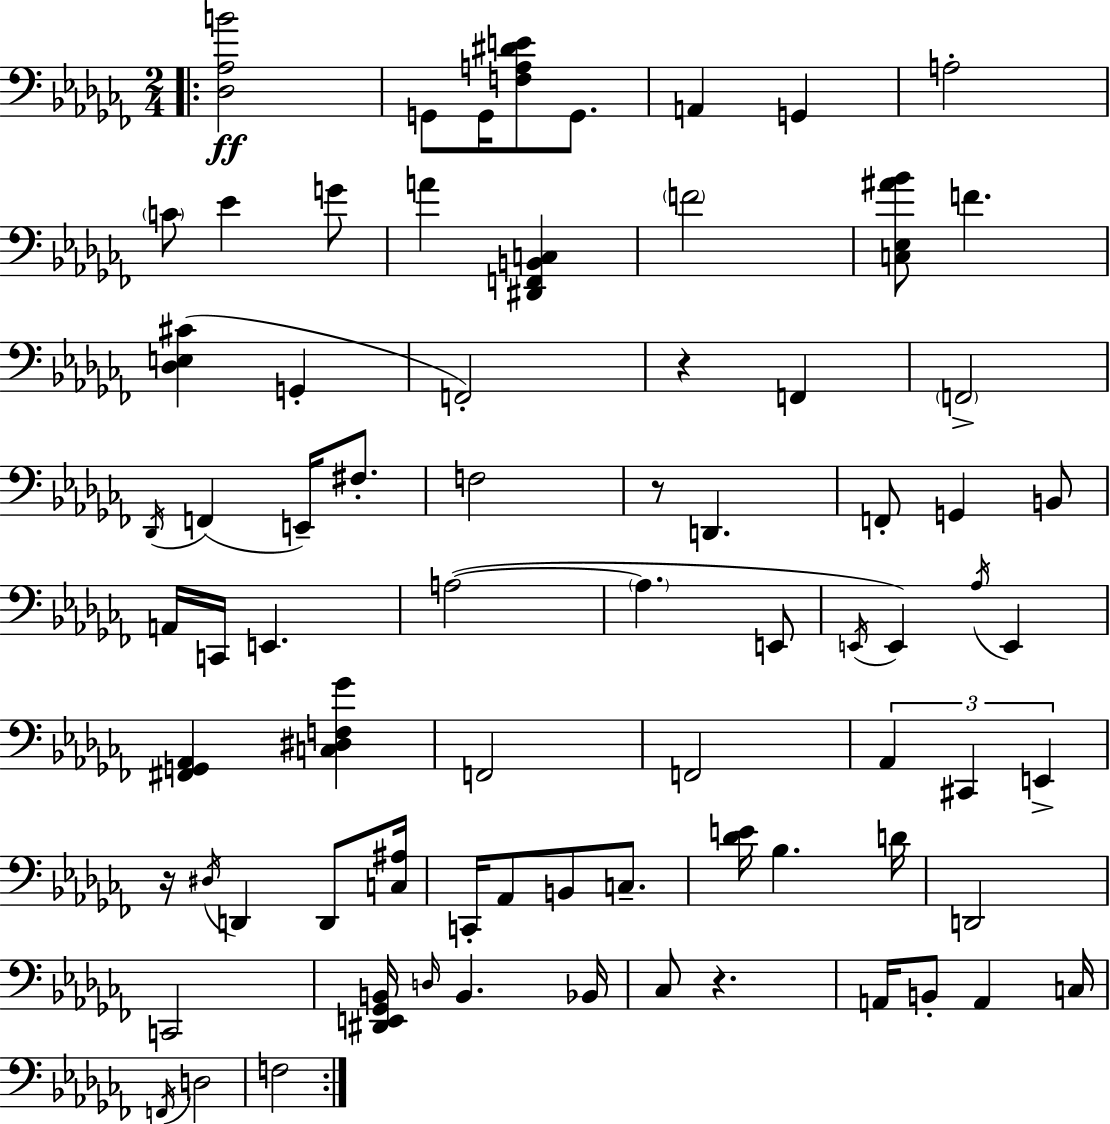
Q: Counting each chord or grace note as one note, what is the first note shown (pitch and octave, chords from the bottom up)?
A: [Db3,Ab3,B4]